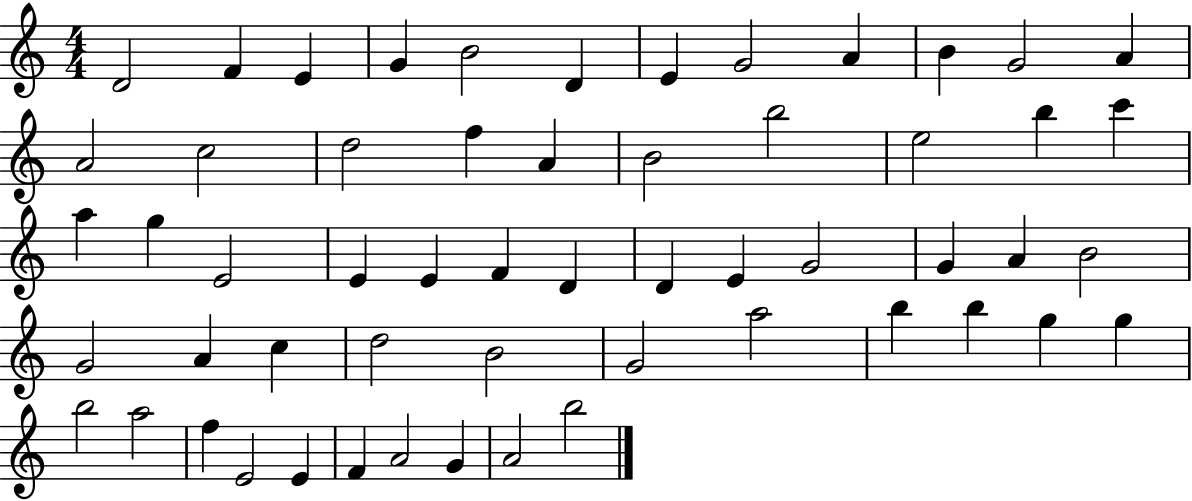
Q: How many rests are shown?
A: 0